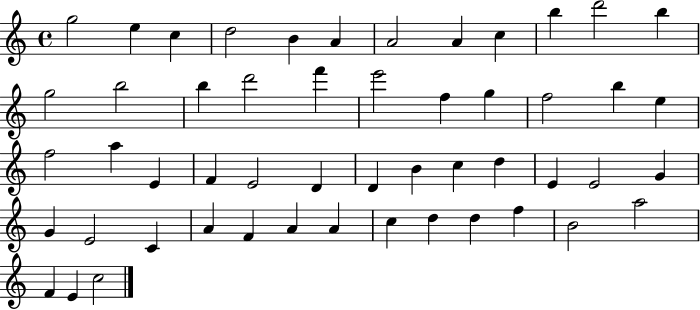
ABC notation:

X:1
T:
M:C
L:1/8
K:C
g4 e2 c2 | d4 B2 A2 | A4 A2 c2 | b2 d'4 b2 |
g4 b4 | b2 d'4 f'2 | e'4 f2 g2 | f4 b2 e2 |
f4 a2 E2 | F2 E4 D2 | D2 B2 c2 d2 | E2 E4 G2 |
G2 E4 C2 | A2 F2 A2 A2 | c2 d2 d2 f2 | B4 a4 |
F2 E2 c4 |]